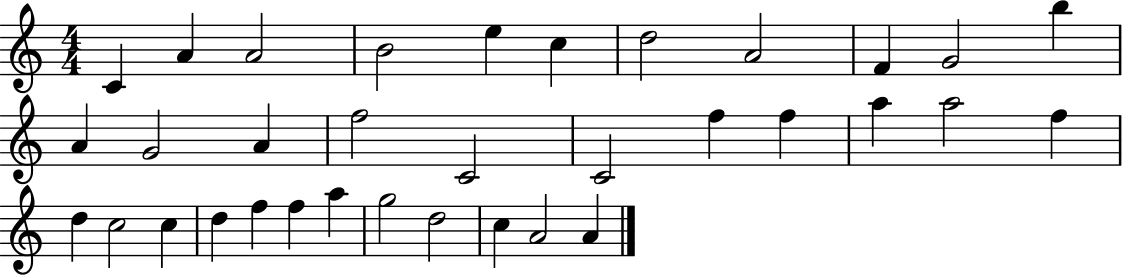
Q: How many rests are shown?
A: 0